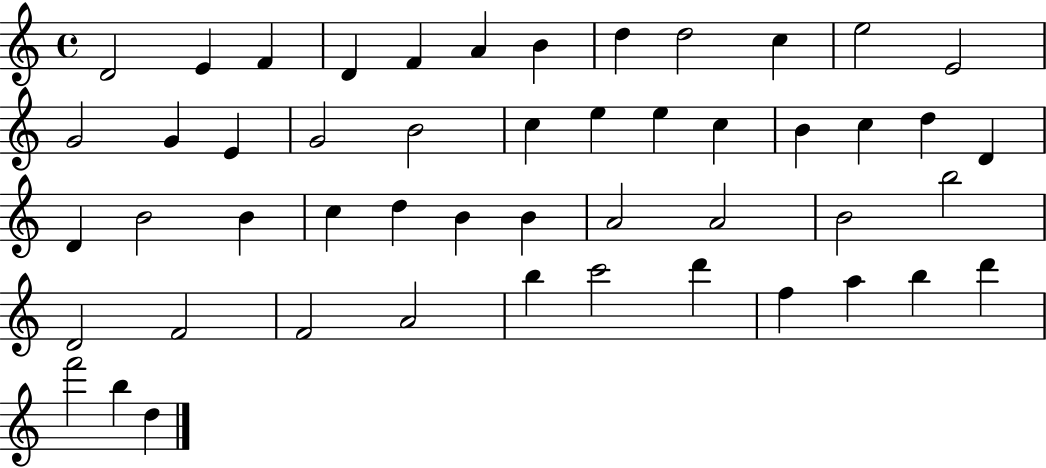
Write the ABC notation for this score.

X:1
T:
M:C
L:1/8
K:C
D4 E2 F2 | D2 F2 A2 B2 | d2 d4 c2 | e4 E4 |
G4 G2 E2 | G4 B4 | c2 e2 e2 c2 | B2 c2 d2 D2 |
D2 B4 B2 | c2 d2 B2 B2 | A4 A4 | B4 b4 |
D4 F4 | F4 A4 | b2 c'4 d'2 | f2 a2 b2 d'2 |
f'4 b2 d2 |]